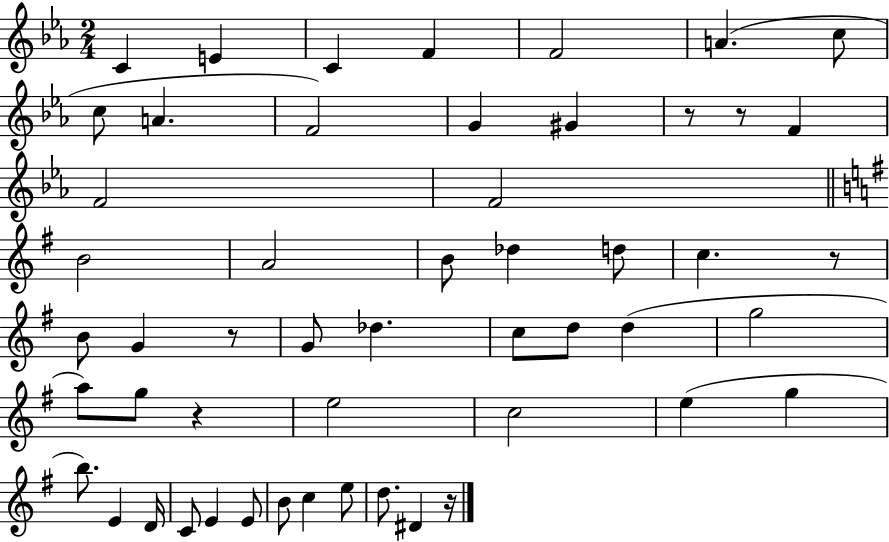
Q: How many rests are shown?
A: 6